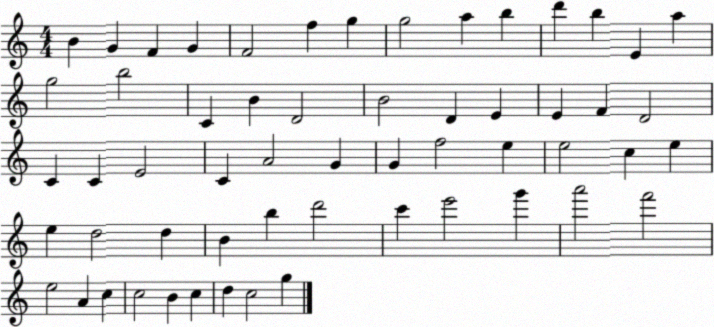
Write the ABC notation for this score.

X:1
T:
M:4/4
L:1/8
K:C
B2 G2 F2 G2 | F4 f2 g2 | g4 a2 b2 | d'2 b2 E2 a2 |
g4 b4 | C2 B2 D4 | B4 D2 E2 | E2 F2 D4 |
C2 C2 E4 | C2 A4 G2 | G2 f4 e2 | e4 c2 e2 |
e2 d4 d2 | B2 b2 d'4 | c'2 e'4 g'2 | a'4 f'4 |
e4 A2 c2 | c4 B2 c2 | d2 c4 g2 |]